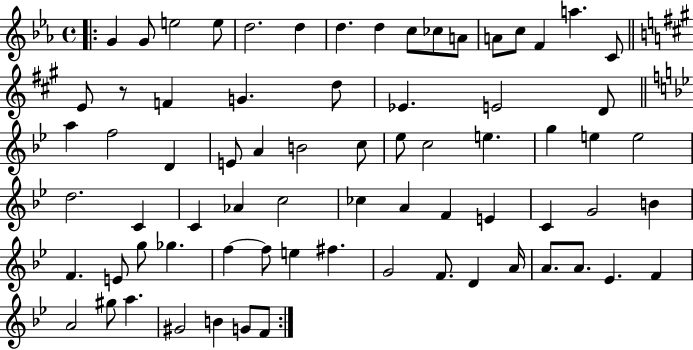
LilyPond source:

{
  \clef treble
  \time 4/4
  \defaultTimeSignature
  \key ees \major
  \repeat volta 2 { \bar ".|:" g'4 g'8 e''2 e''8 | d''2. d''4 | d''4. d''4 c''8 ces''8 a'8 | a'8 c''8 f'4 a''4. c'8 | \break \bar "||" \break \key a \major e'8 r8 f'4 g'4. d''8 | ees'4. e'2 d'8 | \bar "||" \break \key bes \major a''4 f''2 d'4 | e'8 a'4 b'2 c''8 | ees''8 c''2 e''4. | g''4 e''4 e''2 | \break d''2. c'4 | c'4 aes'4 c''2 | ces''4 a'4 f'4 e'4 | c'4 g'2 b'4 | \break f'4. e'8 g''8 ges''4. | f''4~ f''8 e''4 fis''4. | g'2 f'8. d'4 a'16 | a'8. a'8. ees'4. f'4 | \break a'2 gis''8 a''4. | gis'2 b'4 g'8 f'8 | }
}